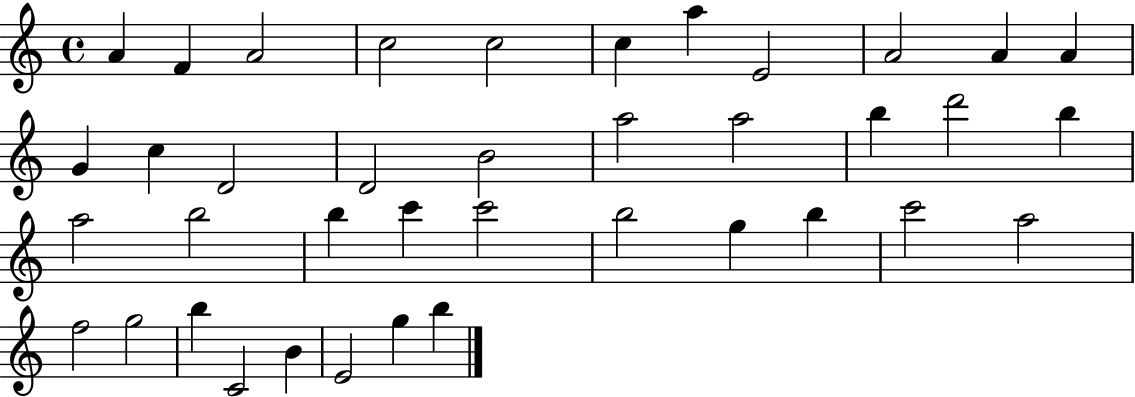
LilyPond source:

{
  \clef treble
  \time 4/4
  \defaultTimeSignature
  \key c \major
  a'4 f'4 a'2 | c''2 c''2 | c''4 a''4 e'2 | a'2 a'4 a'4 | \break g'4 c''4 d'2 | d'2 b'2 | a''2 a''2 | b''4 d'''2 b''4 | \break a''2 b''2 | b''4 c'''4 c'''2 | b''2 g''4 b''4 | c'''2 a''2 | \break f''2 g''2 | b''4 c'2 b'4 | e'2 g''4 b''4 | \bar "|."
}